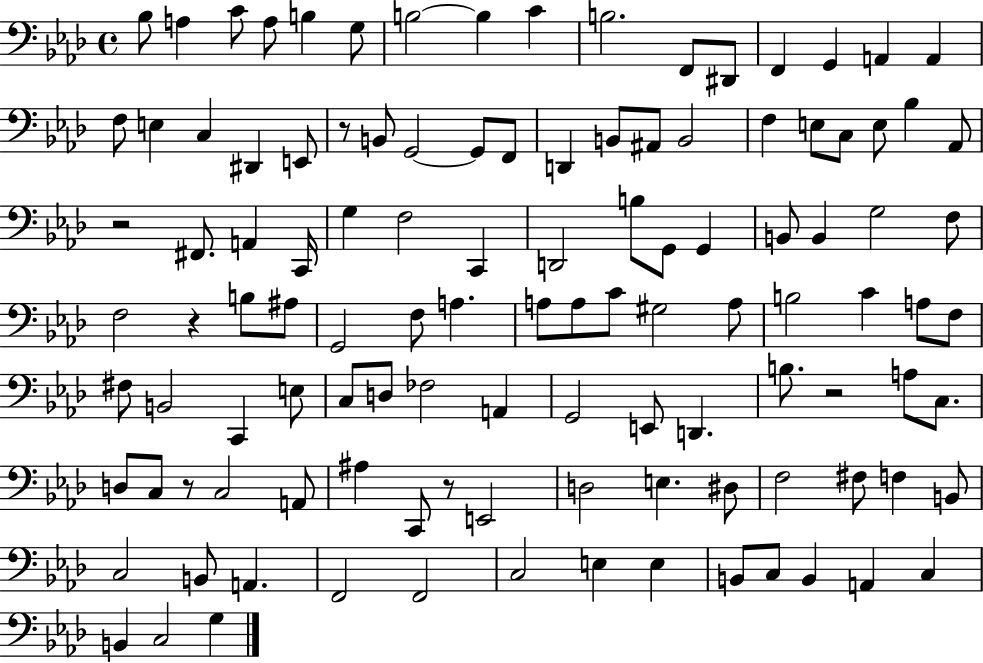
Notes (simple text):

Bb3/e A3/q C4/e A3/e B3/q G3/e B3/h B3/q C4/q B3/h. F2/e D#2/e F2/q G2/q A2/q A2/q F3/e E3/q C3/q D#2/q E2/e R/e B2/e G2/h G2/e F2/e D2/q B2/e A#2/e B2/h F3/q E3/e C3/e E3/e Bb3/q Ab2/e R/h F#2/e. A2/q C2/s G3/q F3/h C2/q D2/h B3/e G2/e G2/q B2/e B2/q G3/h F3/e F3/h R/q B3/e A#3/e G2/h F3/e A3/q. A3/e A3/e C4/e G#3/h A3/e B3/h C4/q A3/e F3/e F#3/e B2/h C2/q E3/e C3/e D3/e Fb3/h A2/q G2/h E2/e D2/q. B3/e. R/h A3/e C3/e. D3/e C3/e R/e C3/h A2/e A#3/q C2/e R/e E2/h D3/h E3/q. D#3/e F3/h F#3/e F3/q B2/e C3/h B2/e A2/q. F2/h F2/h C3/h E3/q E3/q B2/e C3/e B2/q A2/q C3/q B2/q C3/h G3/q